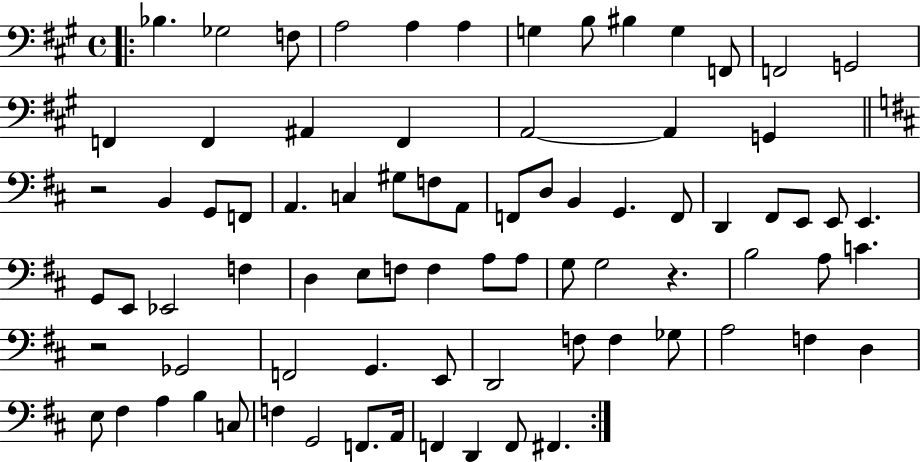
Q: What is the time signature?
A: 4/4